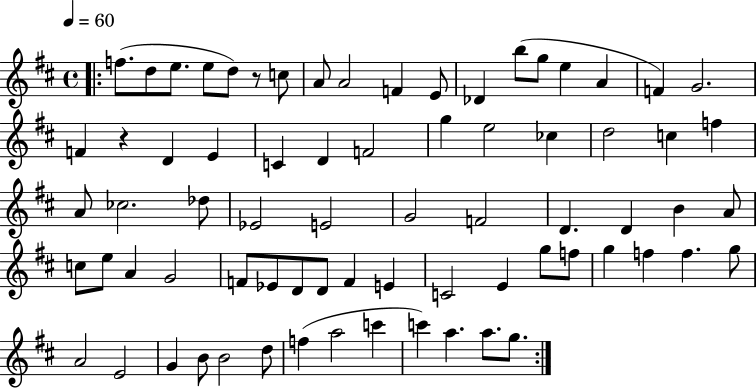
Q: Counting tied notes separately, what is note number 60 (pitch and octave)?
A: E4